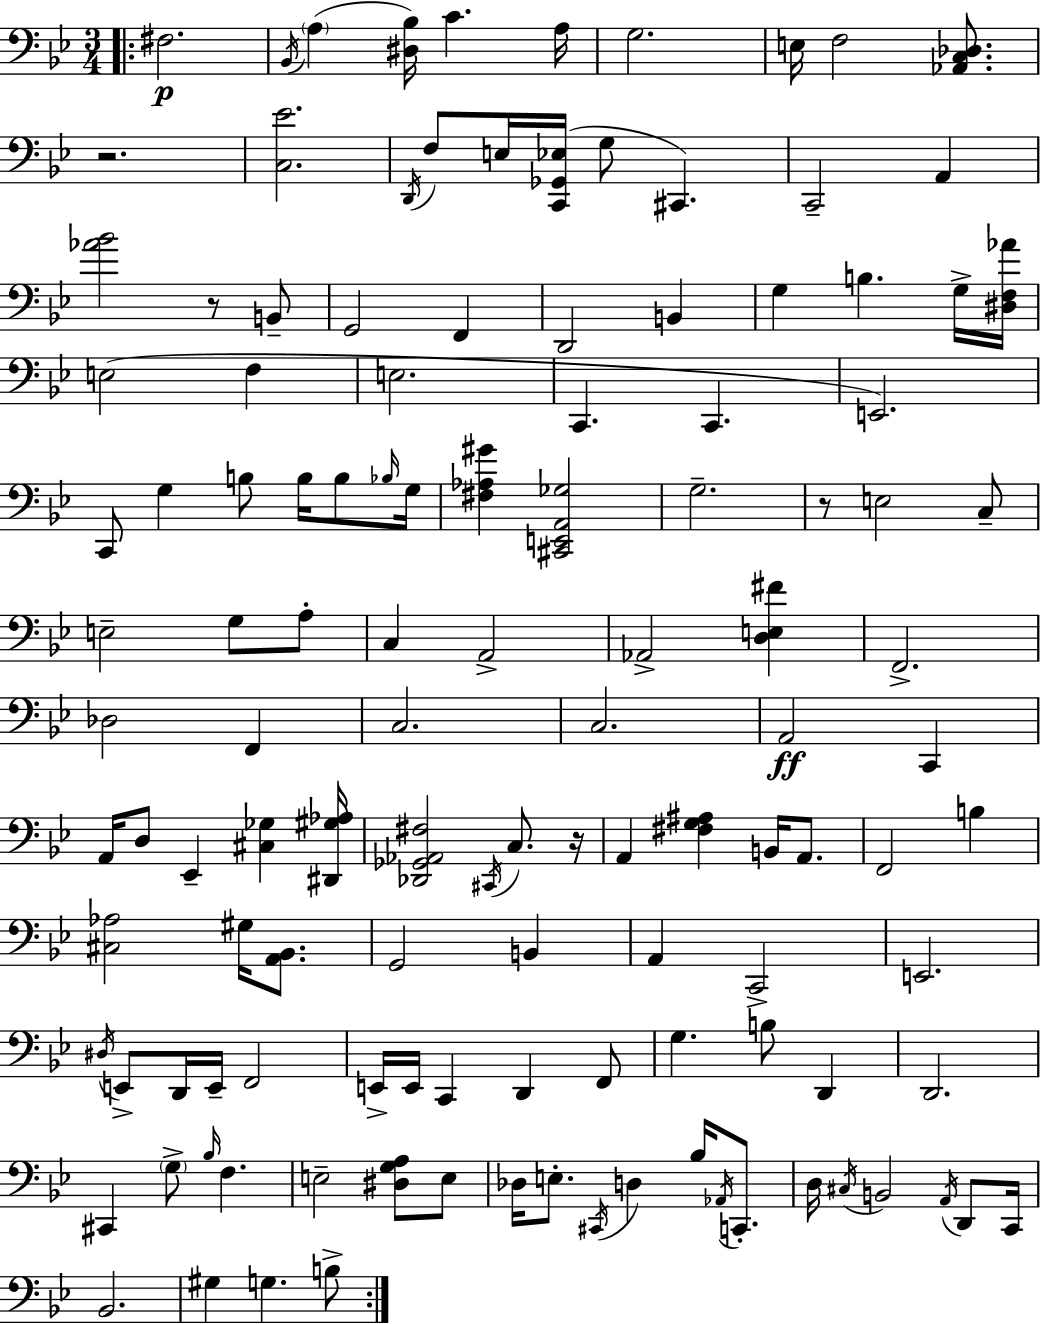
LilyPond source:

{
  \clef bass
  \numericTimeSignature
  \time 3/4
  \key bes \major
  \repeat volta 2 { \bar ".|:" fis2.\p | \acciaccatura { bes,16 }( \parenthesize a4 <dis bes>16) c'4. a16 | g2. | e16 f2 <aes, c des>8. | \break r2. | <c ees'>2. | \acciaccatura { d,16 } f8 e16 <c, ges, ees>16( g8 cis,4.) | c,2-- a,4 | \break <aes' bes'>2 r8 b,8-- | g,2 f,4 | d,2 b,4 | g4 b4. g16-> <dis f aes'>16 | \break e2( f4 | e2. | c,4. c,4. | e,2.) | \break c,8 g4 b8 b16 b8 \grace { bes16 } g16 | <fis aes gis'>4 <cis, e, a, ges>2 | g2.-- | r8 e2 c8-- | \break e2-- g8 a8-. | c4 a,2-> | aes,2-> <d e fis'>4 | f,2.-> | \break des2 f,4 | c2. | c2. | a,2\ff c,4 | \break a,16 d8 ees,4-- <cis ges>4 <dis, gis aes>16 | <des, ges, aes, fis>2 \acciaccatura { cis,16 } c8. r16 | a,4 <fis g ais>4 b,16 a,8. | f,2 b4 | \break <cis aes>2 gis16 <a, bes,>8. | g,2 b,4 | a,4 c,2-> | e,2. | \break \acciaccatura { dis16 } e,8-> d,16 e,16-- f,2 | e,16-> e,16 c,4 d,4 f,8 | g4. b8 d,4 | d,2. | \break cis,4 \parenthesize g8-> \grace { bes16 } f4. | e2-- <dis g a>8 e8 | des16 e8.-. \acciaccatura { cis,16 } d4 bes16 \acciaccatura { aes,16 } c,8.-. | d16 \acciaccatura { cis16 } b,2 \acciaccatura { a,16 } d,8 c,16 | \break bes,2. | gis4 g4. b8-> | }
}